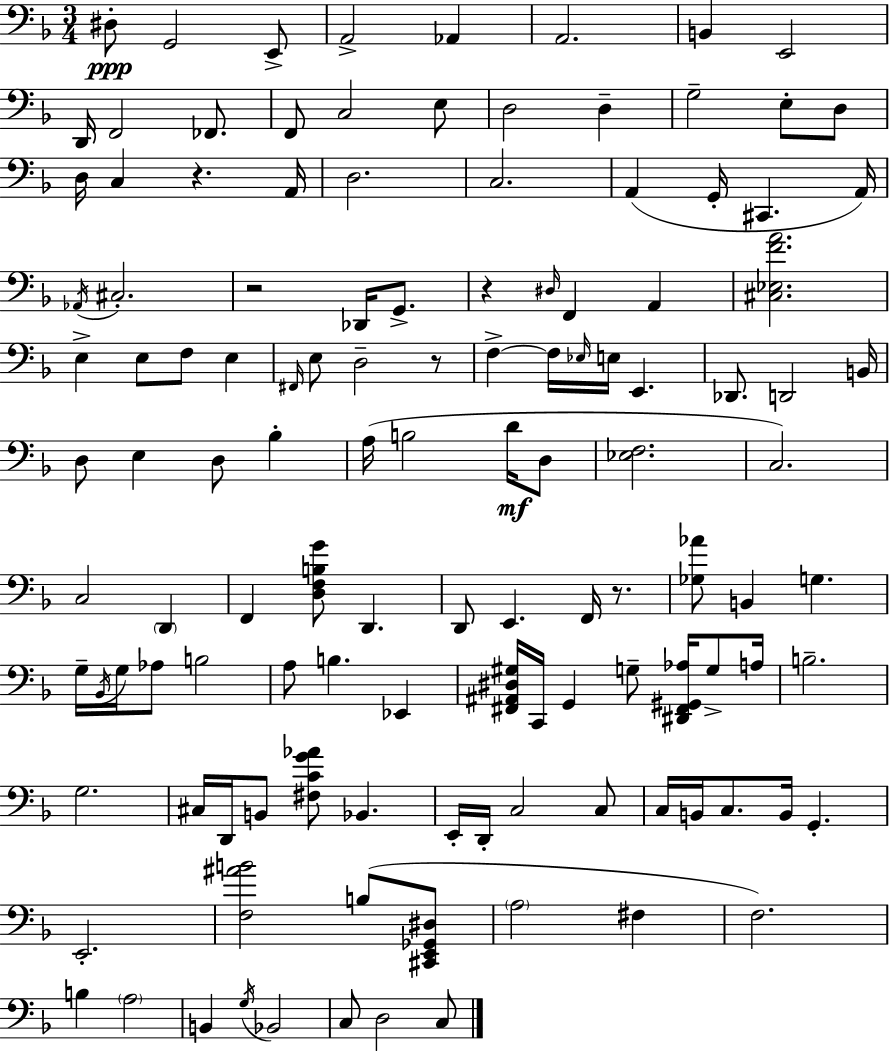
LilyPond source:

{
  \clef bass
  \numericTimeSignature
  \time 3/4
  \key d \minor
  dis8-.\ppp g,2 e,8-> | a,2-> aes,4 | a,2. | b,4 e,2 | \break d,16 f,2 fes,8. | f,8 c2 e8 | d2 d4-- | g2-- e8-. d8 | \break d16 c4 r4. a,16 | d2. | c2. | a,4( g,16-. cis,4. a,16) | \break \acciaccatura { aes,16 } cis2.-. | r2 des,16 g,8.-> | r4 \grace { dis16 } f,4 a,4 | <cis ees f' a'>2. | \break e4-> e8 f8 e4 | \grace { fis,16 } e8 d2-- r8 | f4->~ f16 \grace { ees16 } e16 e,4. | des,8. d,2 b,16 | \break d8 e4 d8 bes4-. | a16( b2 d'16\mf d8 | <ees f>2. | c2.) | \break c2 \parenthesize d,4 | f,4 <d f b g'>8 d,4. | d,8 e,4. f,16 r8. | <ges aes'>8 b,4 g4. | \break g16-- \acciaccatura { bes,16 } g16 aes8 b2 | a8 b4. ees,4 | <fis, ais, dis gis>16 c,16 g,4 g8-- <dis, fis, gis, aes>16 g8-> a16 | b2.-- | \break g2. | cis16 d,16 b,8 <fis c' g' aes'>8 bes,4. | e,16-. d,16-. c2 c8 | c16 b,16 c8. b,16 g,4.-. | \break e,2.-. | <f ais' b'>2 b8( <cis, e, ges, dis>8 | \parenthesize a2 fis4 | f2.) | \break b4 \parenthesize a2 | b,4 \acciaccatura { g16 } bes,2 | c8 d2 c8 | \bar "|."
}